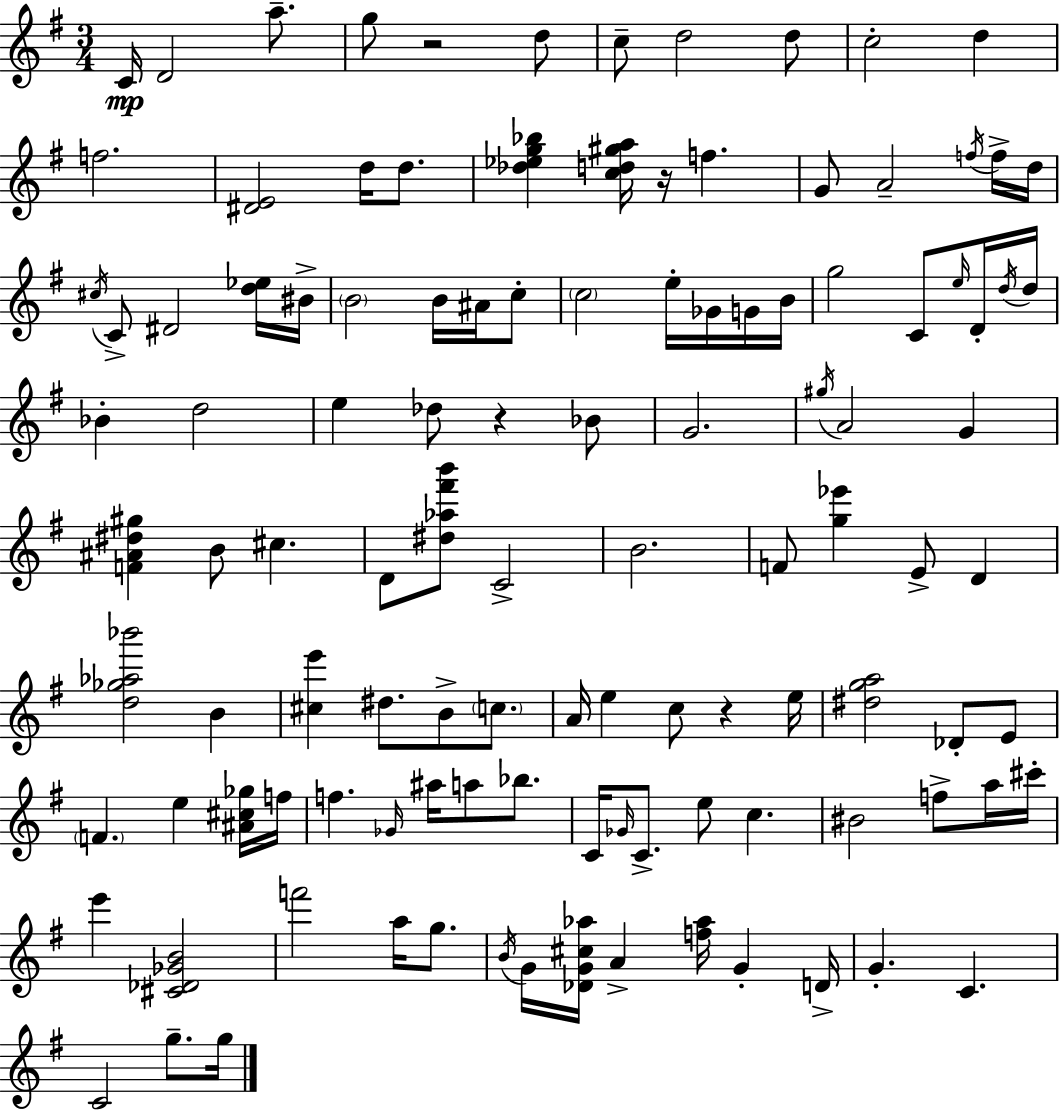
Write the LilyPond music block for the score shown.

{
  \clef treble
  \numericTimeSignature
  \time 3/4
  \key e \minor
  c'16\mp d'2 a''8.-- | g''8 r2 d''8 | c''8-- d''2 d''8 | c''2-. d''4 | \break f''2. | <dis' e'>2 d''16 d''8. | <des'' ees'' g'' bes''>4 <c'' d'' gis'' a''>16 r16 f''4. | g'8 a'2-- \acciaccatura { f''16 } f''16-> d''16 | \break \acciaccatura { cis''16 } c'8-> dis'2 <d'' ees''>16 bis'16-> | \parenthesize b'2 b'16 ais'16 c''8-. | \parenthesize c''2 e''16-. ges'16 g'16 b'16 | g''2 c'8 \grace { e''16 } d'16-. \acciaccatura { d''16 } d''16 | \break bes'4-. d''2 | e''4 des''8 r4 bes'8 | g'2. | \acciaccatura { gis''16 } a'2 g'4 | \break <f' ais' dis'' gis''>4 b'8 cis''4. | d'8 <dis'' aes'' fis''' b'''>8 c'2-> | b'2. | f'8 <g'' ees'''>4 e'8-> d'4 | \break <d'' ges'' aes'' bes'''>2 b'4 | <cis'' e'''>4 dis''8. b'8-> \parenthesize c''8. | a'16 e''4 c''8 r4 e''16 | <dis'' g'' a''>2 des'8-. e'8 | \break \parenthesize f'4. e''4 <ais' cis'' ges''>16 f''16 | f''4. \grace { ges'16 } ais''16 a''8 bes''8. | c'16 \grace { ges'16 } c'8.-> e''8 c''4. | bis'2 f''8-> a''16 cis'''16-. | \break e'''4 <cis' des' ges' b'>2 | f'''2 a''16 g''8. | \acciaccatura { b'16 } g'16 <des' g' cis'' aes''>16 a'4-> <f'' aes''>16 g'4-. d'16-> | g'4.-. c'4. | \break c'2 g''8.-- g''16 | \bar "|."
}